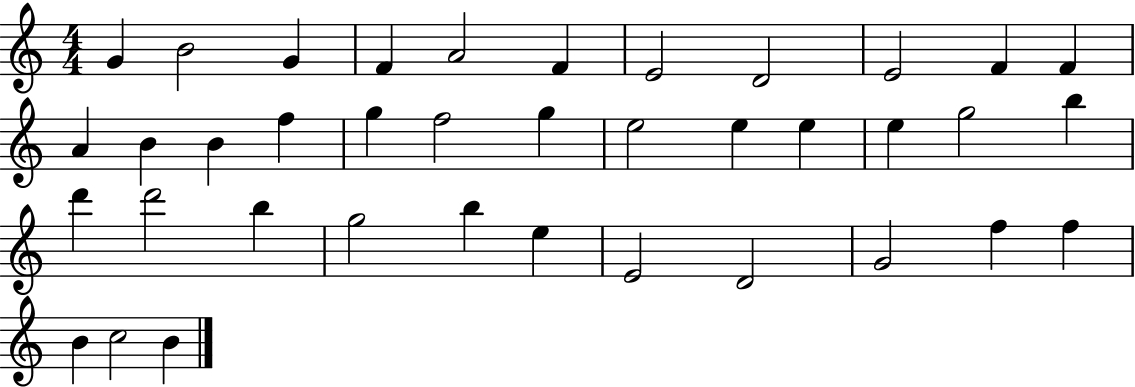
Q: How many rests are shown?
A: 0